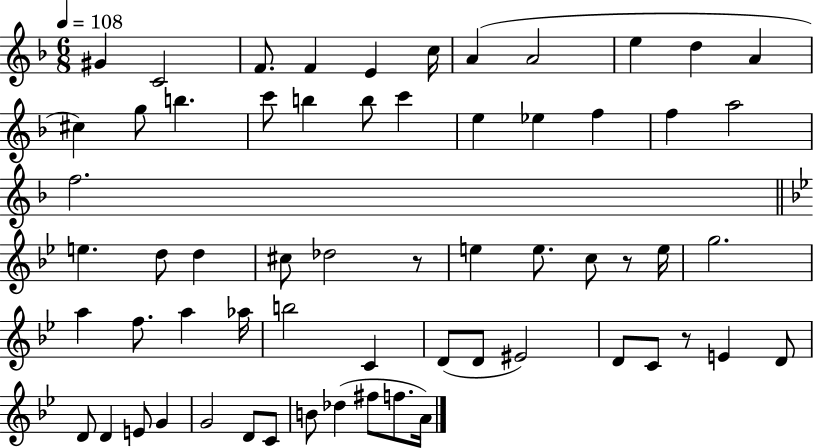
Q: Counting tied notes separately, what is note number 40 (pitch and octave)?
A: C4